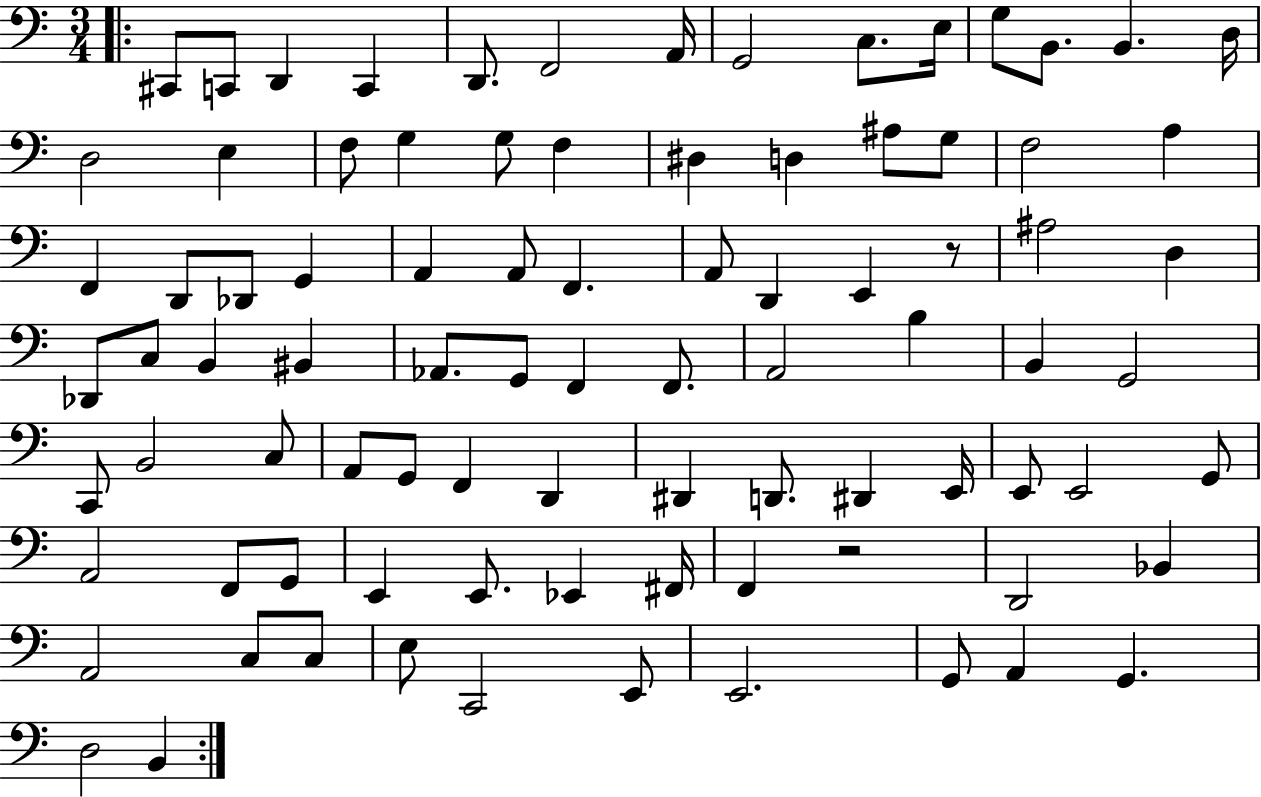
C#2/e C2/e D2/q C2/q D2/e. F2/h A2/s G2/h C3/e. E3/s G3/e B2/e. B2/q. D3/s D3/h E3/q F3/e G3/q G3/e F3/q D#3/q D3/q A#3/e G3/e F3/h A3/q F2/q D2/e Db2/e G2/q A2/q A2/e F2/q. A2/e D2/q E2/q R/e A#3/h D3/q Db2/e C3/e B2/q B#2/q Ab2/e. G2/e F2/q F2/e. A2/h B3/q B2/q G2/h C2/e B2/h C3/e A2/e G2/e F2/q D2/q D#2/q D2/e. D#2/q E2/s E2/e E2/h G2/e A2/h F2/e G2/e E2/q E2/e. Eb2/q F#2/s F2/q R/h D2/h Bb2/q A2/h C3/e C3/e E3/e C2/h E2/e E2/h. G2/e A2/q G2/q. D3/h B2/q